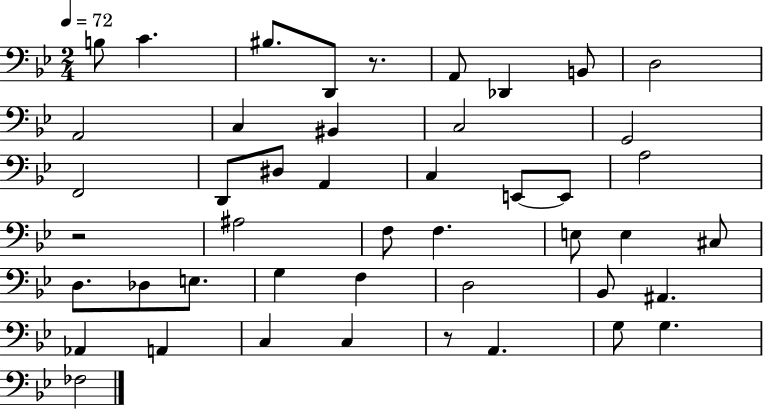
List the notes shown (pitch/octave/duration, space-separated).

B3/e C4/q. B#3/e. D2/e R/e. A2/e Db2/q B2/e D3/h A2/h C3/q B#2/q C3/h G2/h F2/h D2/e D#3/e A2/q C3/q E2/e E2/e A3/h R/h A#3/h F3/e F3/q. E3/e E3/q C#3/e D3/e. Db3/e E3/e. G3/q F3/q D3/h Bb2/e A#2/q. Ab2/q A2/q C3/q C3/q R/e A2/q. G3/e G3/q. Fb3/h